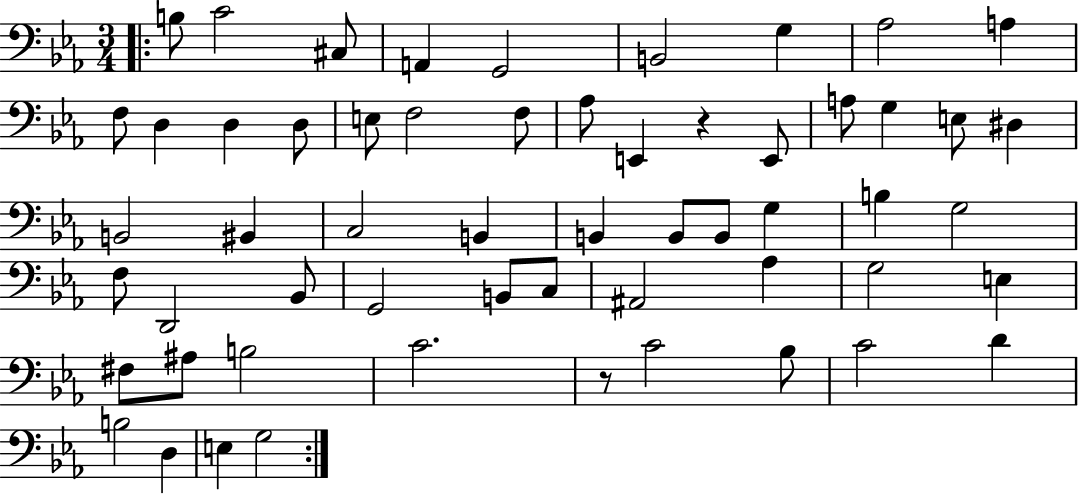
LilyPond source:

{
  \clef bass
  \numericTimeSignature
  \time 3/4
  \key ees \major
  \repeat volta 2 { \bar ".|:" b8 c'2 cis8 | a,4 g,2 | b,2 g4 | aes2 a4 | \break f8 d4 d4 d8 | e8 f2 f8 | aes8 e,4 r4 e,8 | a8 g4 e8 dis4 | \break b,2 bis,4 | c2 b,4 | b,4 b,8 b,8 g4 | b4 g2 | \break f8 d,2 bes,8 | g,2 b,8 c8 | ais,2 aes4 | g2 e4 | \break fis8 ais8 b2 | c'2. | r8 c'2 bes8 | c'2 d'4 | \break b2 d4 | e4 g2 | }
}